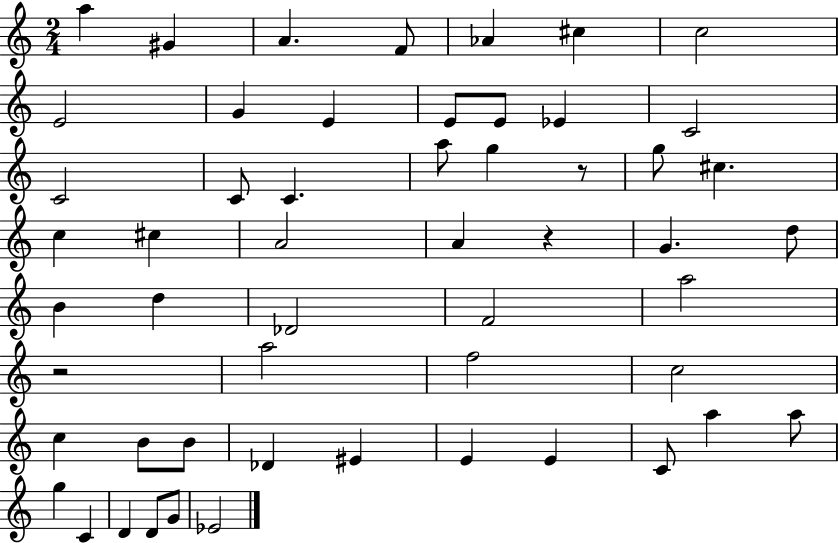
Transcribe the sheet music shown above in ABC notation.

X:1
T:
M:2/4
L:1/8
K:C
a2 ^G2 | A3 F | _A2 ^c2 | c4 |
E4 | G2 E2 | E E _E2 | C4 |
C4 | C C3 | a g2 z | g ^c3 |
c2 ^c2 | A4 | A2 z2 | G3 d |
B2 d2 | _D4 | F4 | a4 |
z4 | a4 | f4 | c4 |
c2 B B | _D2 ^E2 | E2 E2 | C a2 a |
g2 C2 | D2 D G | _E4 |]